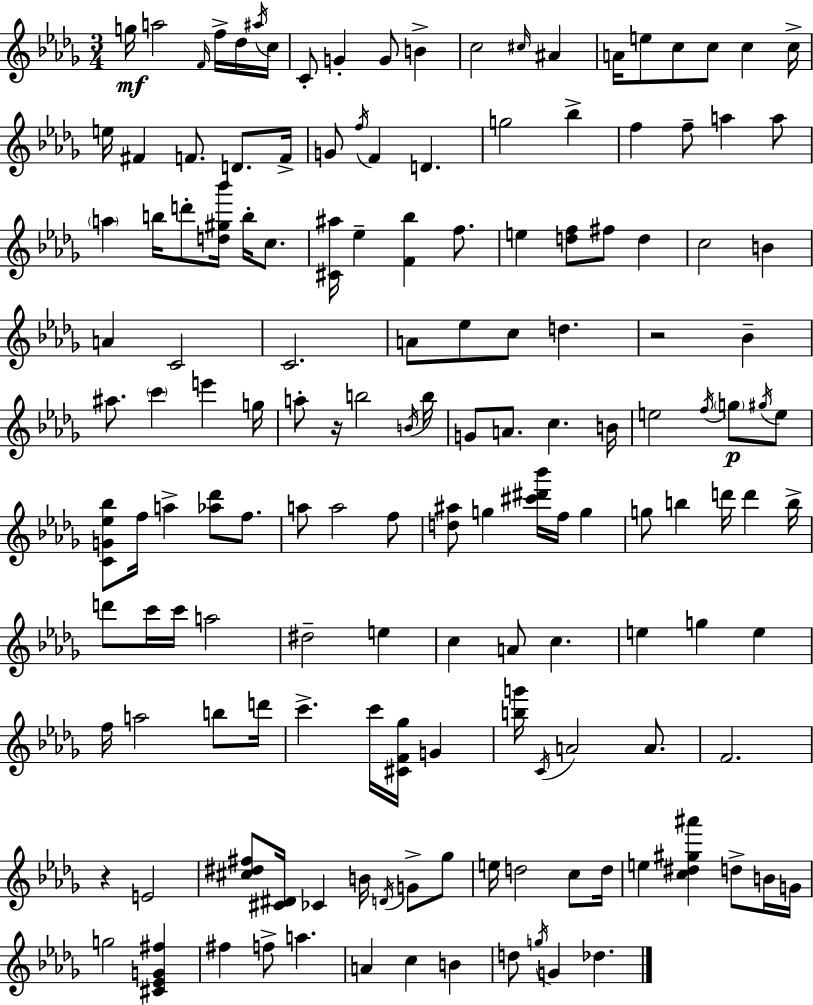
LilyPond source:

{
  \clef treble
  \numericTimeSignature
  \time 3/4
  \key bes \minor
  g''16\mf a''2 \grace { f'16 } f''16-> des''16 \acciaccatura { ais''16 } c''16 | c'8-. g'4-. g'8 b'4-> | c''2 \grace { cis''16 } ais'4 | a'16 e''8 c''8 c''8 c''4 c''16-> | \break e''16 fis'4 f'8. d'8. f'16-> | g'8 \acciaccatura { f''16 } f'4 d'4. | g''2 bes''4-> | f''4 f''8-- a''4 a''8 | \break \parenthesize a''4 b''16 d'''8-. <d'' gis'' bes'''>16 b''16-. c''8. | <cis' ais''>16 ees''4-- <f' bes''>4 f''8. | e''4 <d'' f''>8 fis''8 d''4 | c''2 b'4 | \break a'4 c'2 | c'2. | a'8 ees''8 c''8 d''4. | r2 bes'4-- | \break ais''8. \parenthesize c'''4 e'''4 g''16 | a''8-. r16 b''2 \acciaccatura { b'16 } b''16 | g'8 a'8. c''4. b'16 | e''2 \acciaccatura { f''16 } \parenthesize g''8\p \acciaccatura { gis''16 } e''8 | \break <c' g' ees'' bes''>8 f''16 a''4-> <aes'' des'''>8 f''8. | a''8 a''2 f''8 | <d'' ais''>8 g''4 <cis''' dis''' bes'''>16 f''16 g''4 | g''8 b''4 d'''16 d'''4 b''16-> | \break d'''8 c'''16 c'''16 a''2 | dis''2-- e''4 | c''4 a'8 c''4. | e''4 g''4 e''4 | \break f''16 a''2 b''8 d'''16 | c'''4.-> c'''16 <cis' f' ges''>16 g'4 | <b'' g'''>16 \acciaccatura { c'16 } a'2 a'8. | f'2. | \break r4 e'2 | <cis'' dis'' fis''>8 <cis' dis'>16 ces'4 b'16 \acciaccatura { d'16 } g'8-> ges''8 | e''16 d''2 c''8 d''16 | e''4 <c'' dis'' gis'' ais'''>4 d''8-> b'16 g'16 | \break g''2 <cis' ees' g' fis''>4 | fis''4 f''8-> a''4. | a'4 c''4 b'4 | d''8 \acciaccatura { g''16 } g'4 des''4. | \break \bar "|."
}